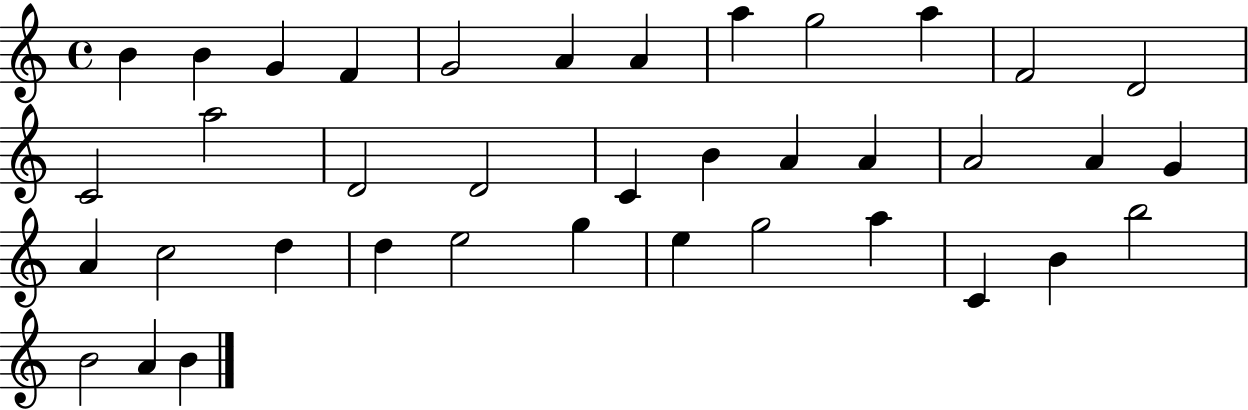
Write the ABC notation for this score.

X:1
T:
M:C
L:1/8
K:C
B2 B2 G2 F2 | G4 A2 A2 | a2 g4 a2 | F4 D4 |
C4 a4 | D4 D4 | C2 B2 A2 A2 | A4 A2 G2 |
A2 c4 d2 | d2 e4 g2 | e2 g4 a2 | C2 B2 b4 |
B4 A2 B2 |]